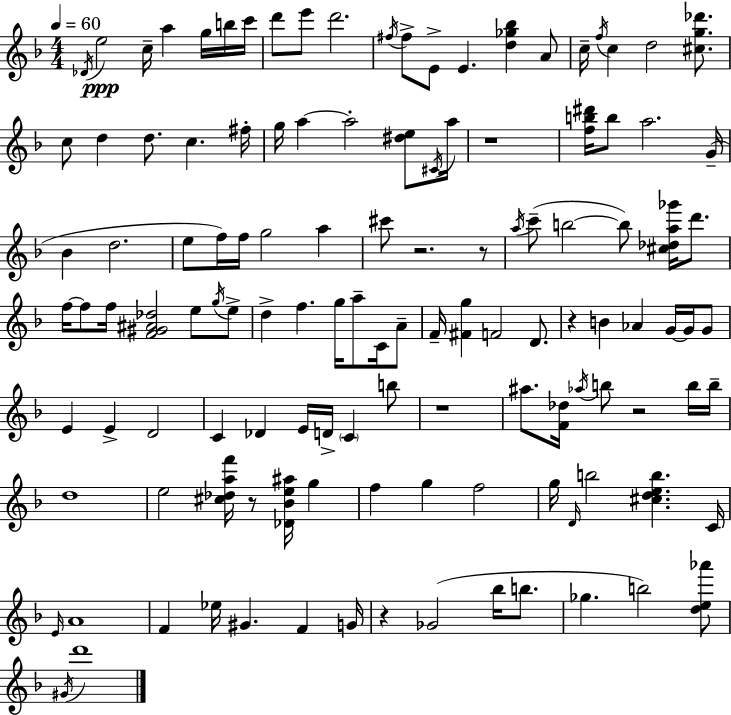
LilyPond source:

{
  \clef treble
  \numericTimeSignature
  \time 4/4
  \key d \minor
  \tempo 4 = 60
  \acciaccatura { des'16 }\ppp e''2 c''16-- a''4 g''16 b''16 c'''16 | d'''8 e'''8 d'''2. | \acciaccatura { fis''16 } fis''8-> e'8-> e'4. <d'' ges'' bes''>4 a'8 | c''16-- \acciaccatura { f''16 } c''4 d''2 <cis'' g'' des'''>8. | \break c''8 d''4 d''8. c''4. fis''16-. | g''16 a''4~ a''2-. <dis'' e''>8 \acciaccatura { cis'16 } a''16 | r1 | <f'' b'' dis'''>16 b''8 a''2. g'16--( | \break bes'4 d''2. | e''8 f''16) f''16 g''2 a''4 | cis'''8 r2. r8 | \acciaccatura { a''16 }( c'''8-- b''2~ b''8) <cis'' des'' a'' ges'''>16 d'''8. | \break f''16~ f''8 f''16 <f' gis' ais' des''>2 e''8 \acciaccatura { g''16 } e''8-> | d''4-> f''4. g''16 a''8-- c'16 a'8-- | f'16-- <fis' g''>4 f'2 d'8. | r4 b'4 aes'4 g'16~ g'16 g'8 | \break e'4 e'4-> d'2 | c'4 des'4 e'16 d'16-> \parenthesize c'4 b''8 | r1 | ais''8. <f' des''>16 \acciaccatura { aes''16 } b''8 r2 b''16 b''16-- | \break d''1 | e''2 <cis'' des'' a'' f'''>16 r8 <des' bes' e'' ais''>16 g''4 | f''4 g''4 f''2 | g''16 \grace { d'16 } b''2 <cis'' d'' e'' b''>4. c'16 | \break \grace { e'16 } a'1 | f'4 ees''16 gis'4. f'4 g'16 | r4 ges'2( bes''16 b''8. | ges''4. b''2) <d'' e'' aes'''>8 | \break \acciaccatura { gis'16 } d'''1 | \bar "|."
}